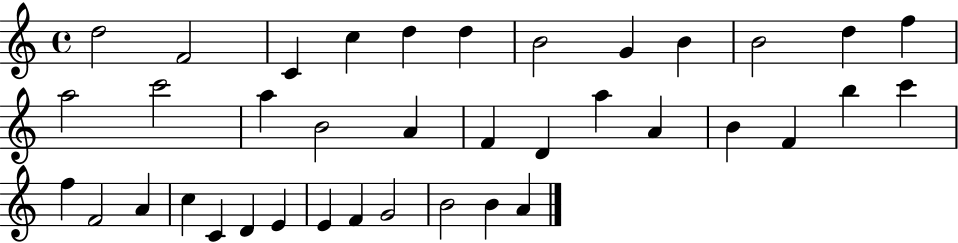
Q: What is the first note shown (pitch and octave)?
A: D5